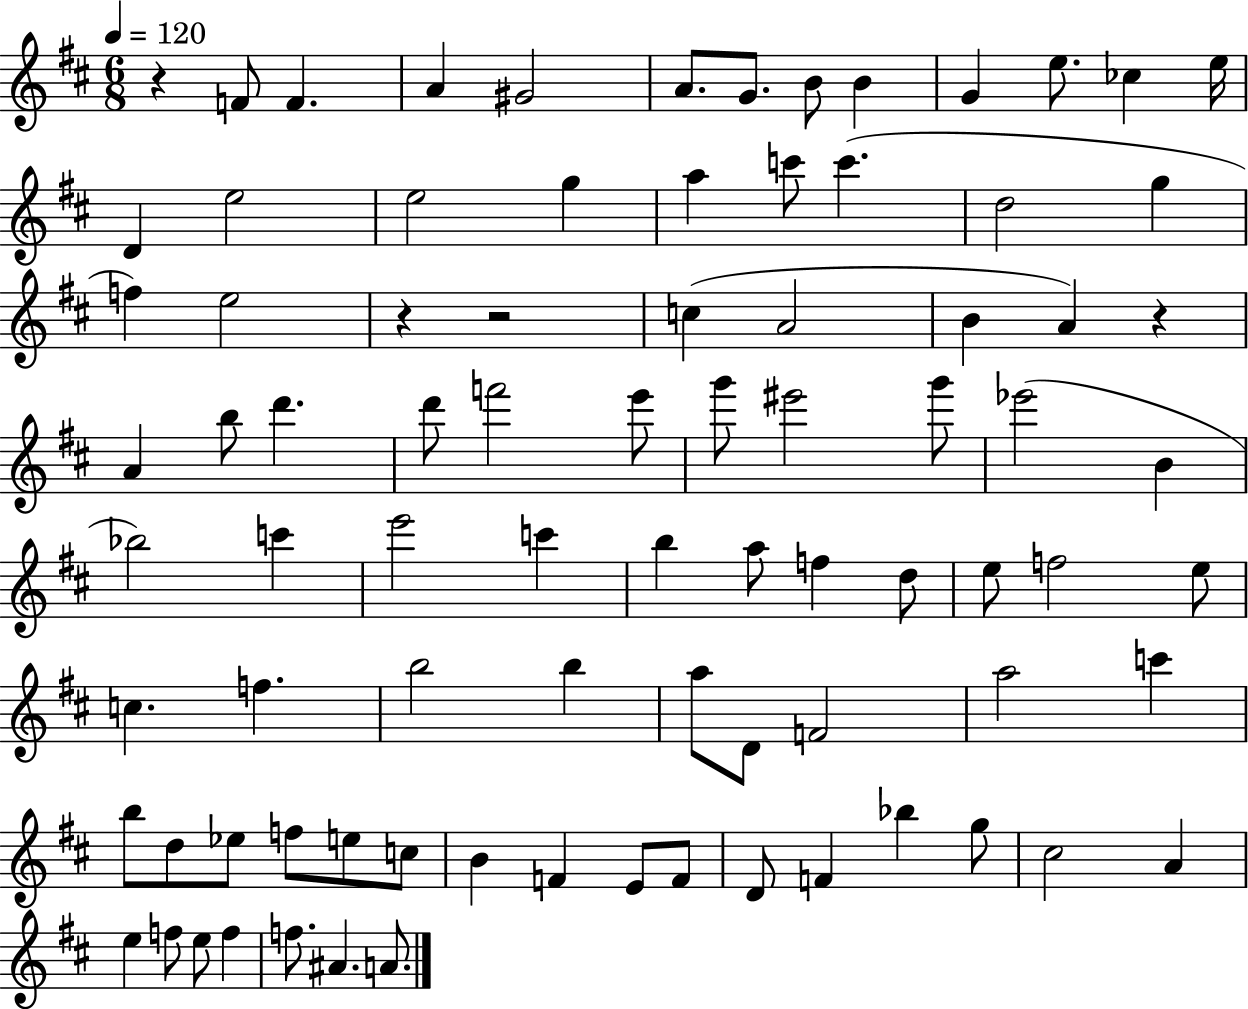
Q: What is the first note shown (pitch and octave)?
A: F4